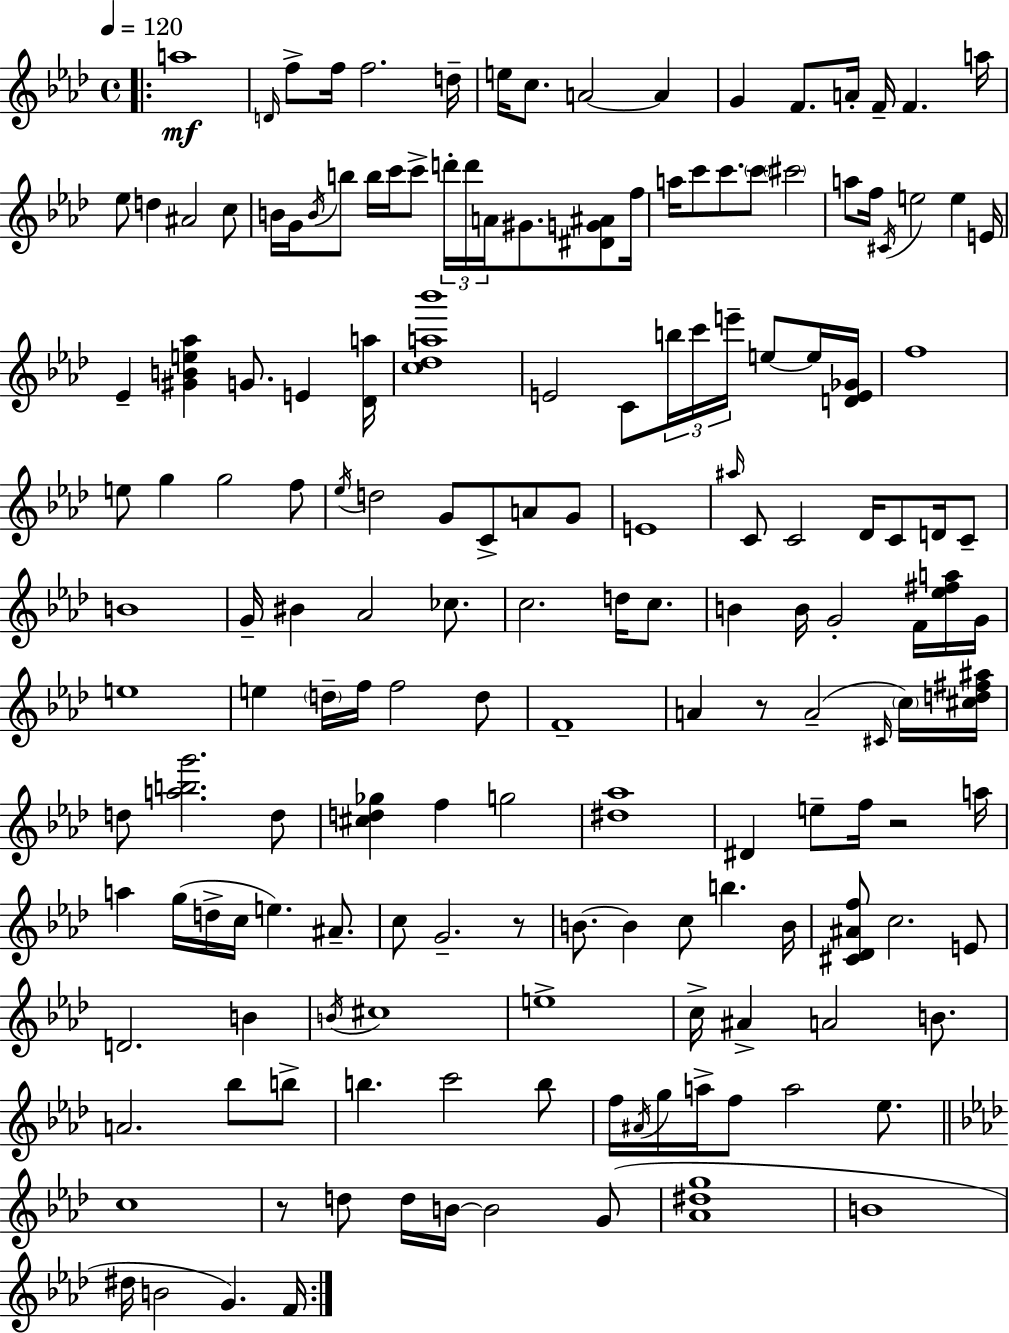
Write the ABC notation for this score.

X:1
T:
M:C
L:1/8
Q:1/4=120
K:Ab
|: !mf!=a8 | {=D/2} !accent!f f/2 f6 !tenuto!=d/2 | =e/2 c3/2 =A4- =A2 | G2 F3/2 .=A/2 !tenuto!F/2 F3 =a/2 |
e =d2 ^A4 c | =B/2 G/2 {/=B/2} =b =b/2 c'/2 !accent!c' (3.=d'/2 =d'/2 =A/2 ^G3/2 [^D=G^A] f/2 | =a/2 c' c'3/2 c' ^c'4 | =a f/2 {/^C/2} =e4 =e2 =E/2 |
!tenuto!E2 [^G=B=ea]2 =G3/2 =E2 [D=a]/2 | [cd=ab']8 | =E4 C (3=b/2 c'/2 !tenuto!=e'/2 =e- =e/2 [=D=E_G]/2 | f8 |
=e g2 g4 f | {/e/2} =d4 G !accent!C =A G | =E8 | {^a/2} C C4 D/2 C =D/2 !tenuto!C |
=B8 | !tenuto!G/2 ^B2 A4 _c3/2 | c6 =d/2 c3/2 | =B2 =B/2 .G4 F/2 [e^f=a]/2 G/2 |
=e8 | =e2 !tenuto!=d/2 f/2 f4 =d | !tenuto!F8 | =A2 z (!tenuto!=A4 {^C/2} =c/2) [^c=d^f^a]/2 |
=d [=a=bg']6 =d | [^c=d_g]2 f2 =g4 | [^da]8 | ^D2 !tenuto!=e f/2 z4 =a/2 |
=a2 (g/2 !accent!=d/2 c/2 =e3) !tenuto!^A3/2 | c !tenuto!G6 z | =B3/2- =B2 c =b3 =B/2 | [^CD^Af] =c6 =E |
=D6 =B2 | {/=B/2} ^c8 | !accent!=e8 | !accent!c/2 !accent!^A2 =A4 =B3/2 |
=A6 b !accent!=b | =b3 c'4 =b | f/2 {/^A/2} g/2 !accent!=a/2 f =a4 e3/2 ||
K:Ab
c8 | z =d =d/2 =B/2- =B4 (G | [A^dg]8 | =B8 |
^d/2 =B4 G3) F/2 :|